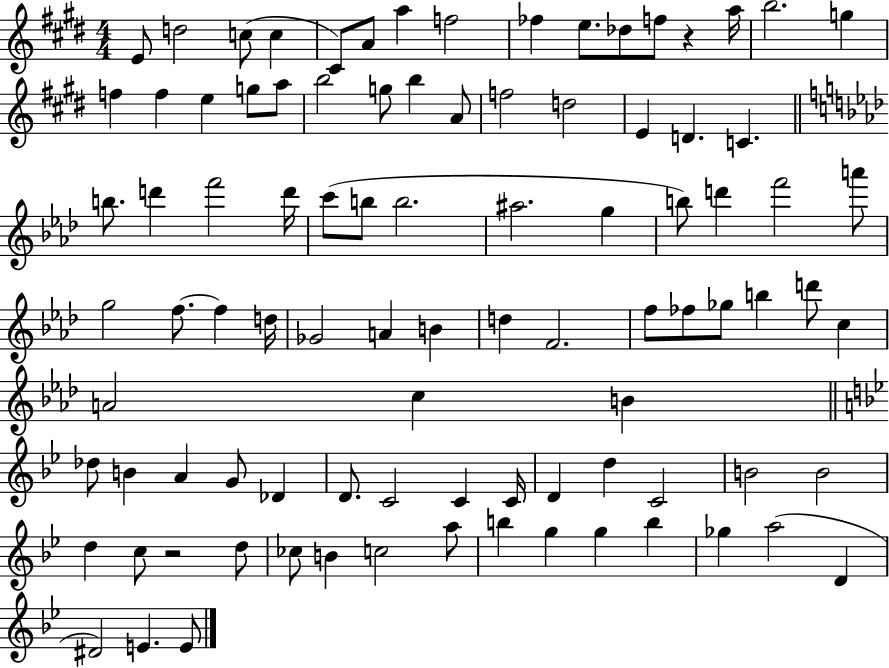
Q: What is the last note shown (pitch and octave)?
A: E4